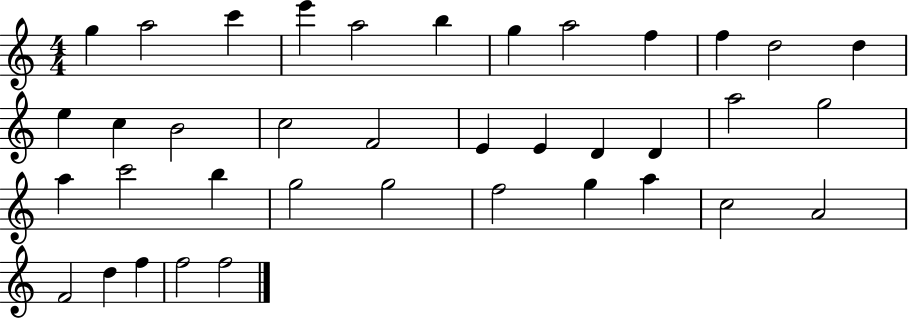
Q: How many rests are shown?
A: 0